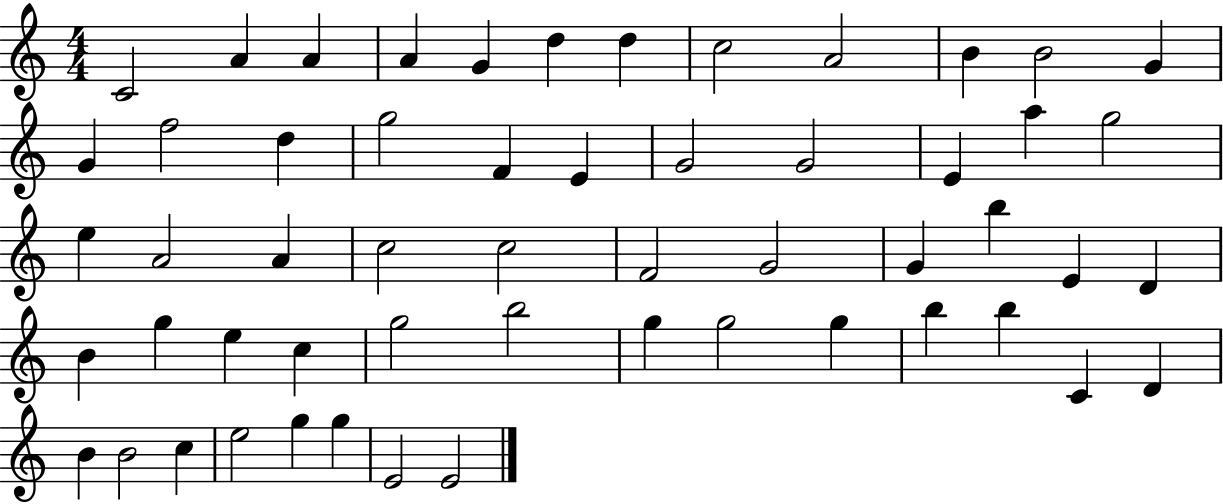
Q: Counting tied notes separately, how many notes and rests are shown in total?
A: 55